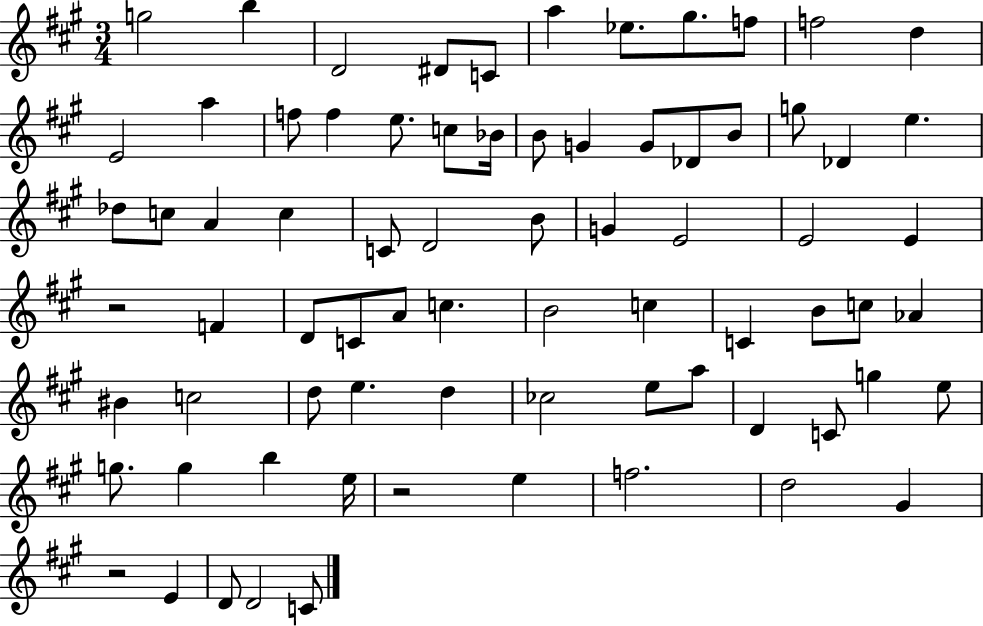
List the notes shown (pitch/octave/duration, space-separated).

G5/h B5/q D4/h D#4/e C4/e A5/q Eb5/e. G#5/e. F5/e F5/h D5/q E4/h A5/q F5/e F5/q E5/e. C5/e Bb4/s B4/e G4/q G4/e Db4/e B4/e G5/e Db4/q E5/q. Db5/e C5/e A4/q C5/q C4/e D4/h B4/e G4/q E4/h E4/h E4/q R/h F4/q D4/e C4/e A4/e C5/q. B4/h C5/q C4/q B4/e C5/e Ab4/q B#4/q C5/h D5/e E5/q. D5/q Cb5/h E5/e A5/e D4/q C4/e G5/q E5/e G5/e. G5/q B5/q E5/s R/h E5/q F5/h. D5/h G#4/q R/h E4/q D4/e D4/h C4/e